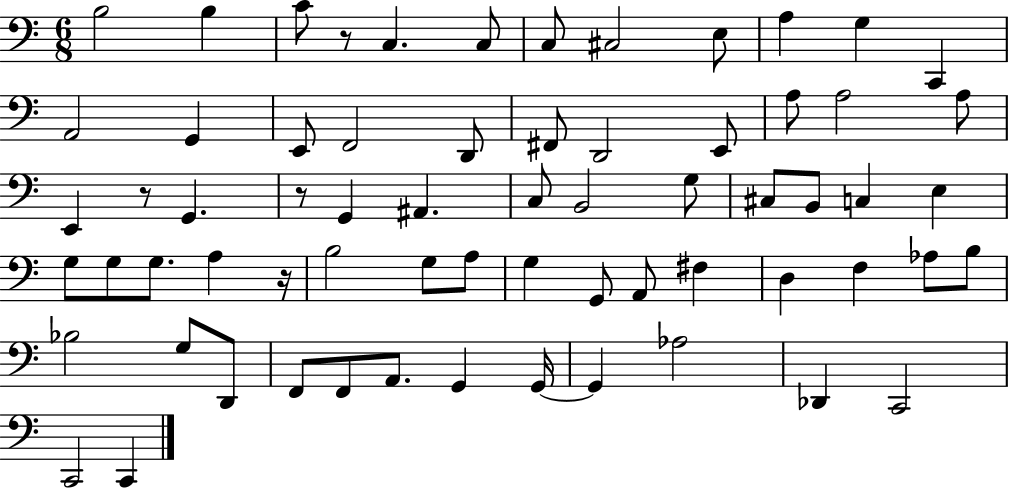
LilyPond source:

{
  \clef bass
  \numericTimeSignature
  \time 6/8
  \key c \major
  b2 b4 | c'8 r8 c4. c8 | c8 cis2 e8 | a4 g4 c,4 | \break a,2 g,4 | e,8 f,2 d,8 | fis,8 d,2 e,8 | a8 a2 a8 | \break e,4 r8 g,4. | r8 g,4 ais,4. | c8 b,2 g8 | cis8 b,8 c4 e4 | \break g8 g8 g8. a4 r16 | b2 g8 a8 | g4 g,8 a,8 fis4 | d4 f4 aes8 b8 | \break bes2 g8 d,8 | f,8 f,8 a,8. g,4 g,16~ | g,4 aes2 | des,4 c,2 | \break c,2 c,4 | \bar "|."
}